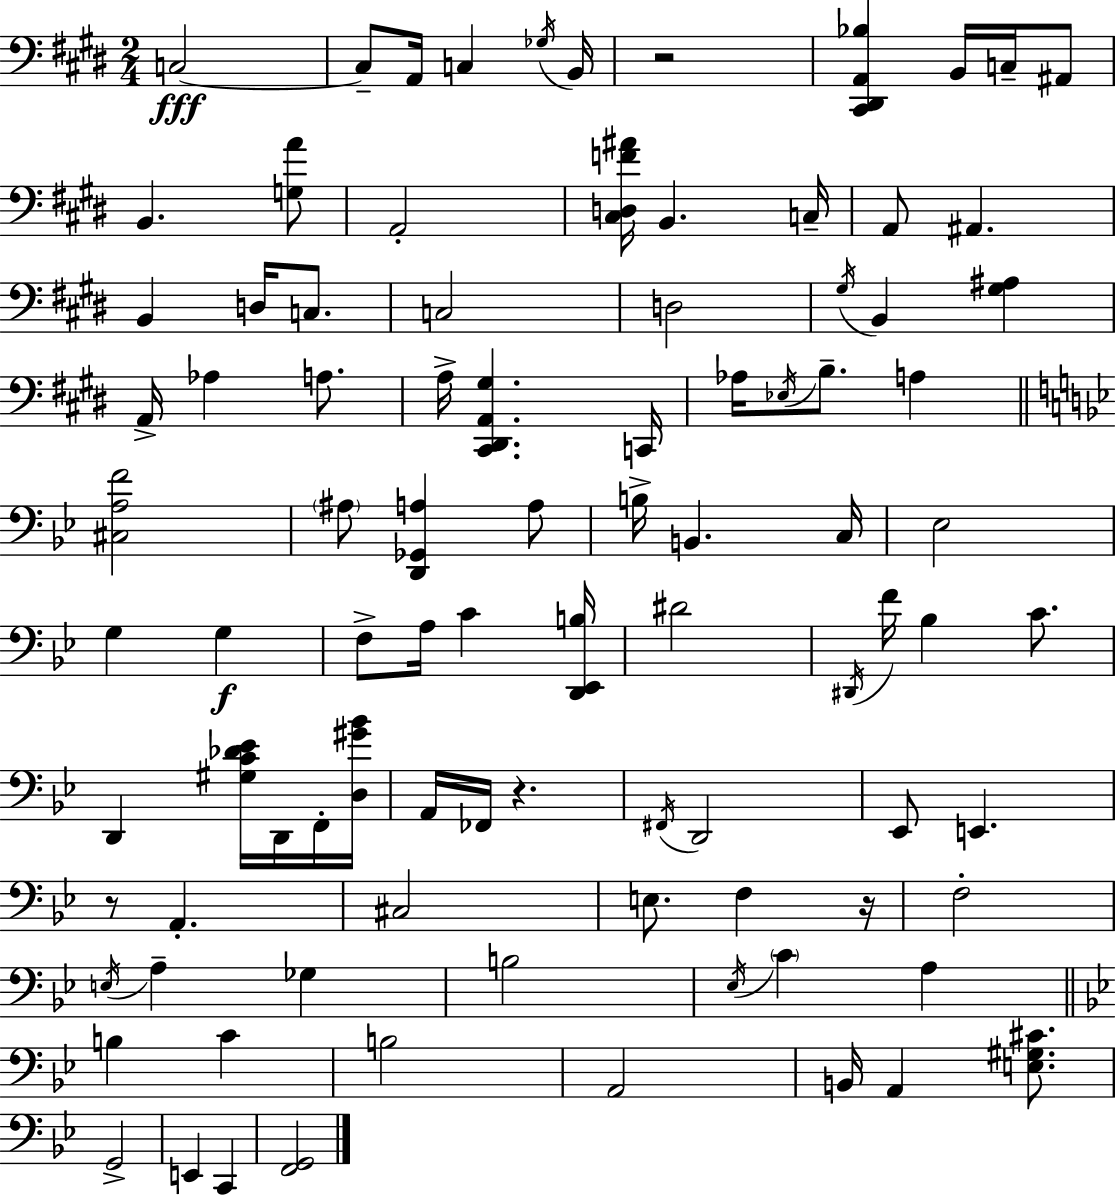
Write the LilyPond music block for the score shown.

{
  \clef bass
  \numericTimeSignature
  \time 2/4
  \key e \major
  c2~\fff | c8-- a,16 c4 \acciaccatura { ges16 } b,16 | r2 | <cis, dis, a, bes>4 b,16 c16-- ais,8 | \break b,4. <g a'>8 | a,2-. | <cis d f' ais'>16 b,4. c16-- | a,8 ais,4. | \break b,4 d16 c8. | c2 | d2 | \acciaccatura { gis16 } b,4 <gis ais>4 | \break a,16-> aes4 a8. | a16-> <cis, dis, a, gis>4. c,16 | aes16 \acciaccatura { ees16 } b8.-- a4 | \bar "||" \break \key bes \major <cis a f'>2 | \parenthesize ais8 <d, ges, a>4 a8 | b16-> b,4. c16 | ees2 | \break g4 g4\f | f8-> a16 c'4 <d, ees, b>16 | dis'2 | \acciaccatura { dis,16 } f'16 bes4 c'8. | \break d,4 <gis c' des' ees'>16 d,16 f,16-. <d gis' bes'>16 | a,16 fes,16 r4. | \acciaccatura { fis,16 } d,2 | ees,8 e,4. | \break r8 a,4.-. | cis2 | e8. f4 r16 | f2-. | \break \acciaccatura { e16 } a4-- ges4 | b2 | \acciaccatura { ees16 } \parenthesize c'4 a4 | \bar "||" \break \key g \minor b4 c'4 | b2 | a,2 | b,16 a,4 <e gis cis'>8. | \break g,2-> | e,4 c,4 | <f, g,>2 | \bar "|."
}